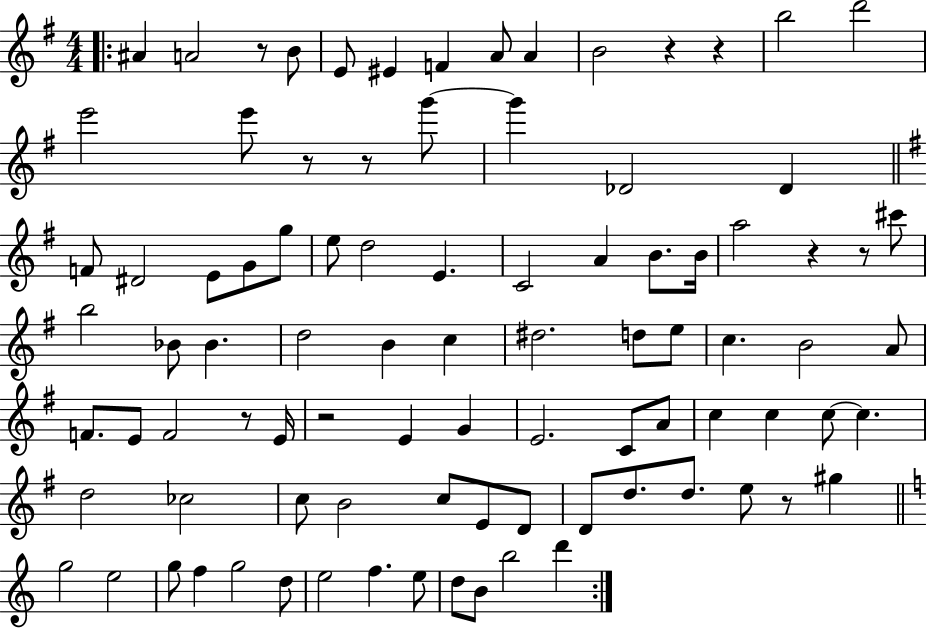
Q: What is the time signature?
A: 4/4